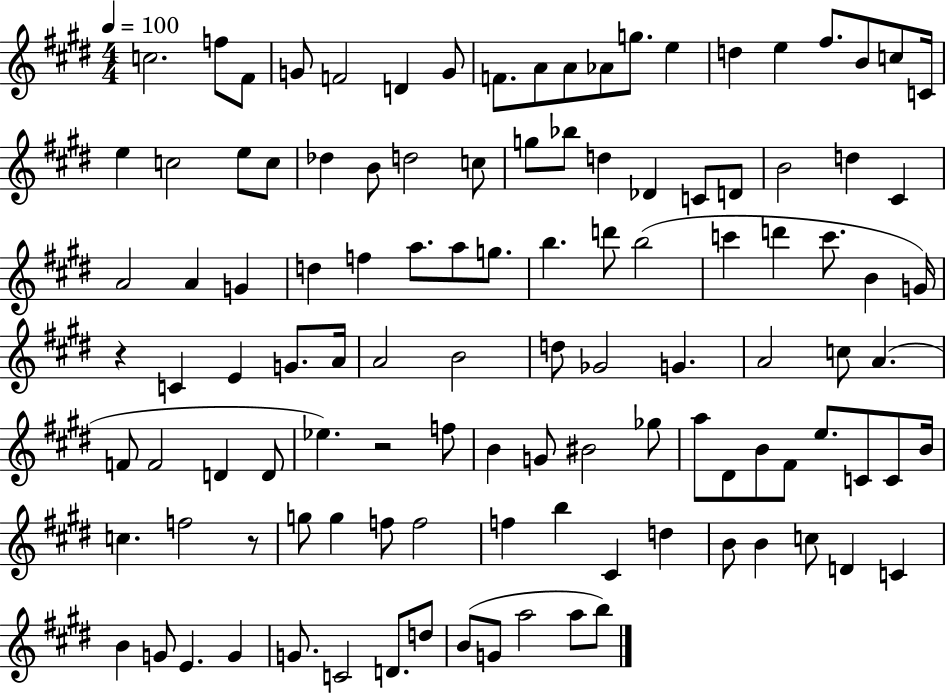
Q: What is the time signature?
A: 4/4